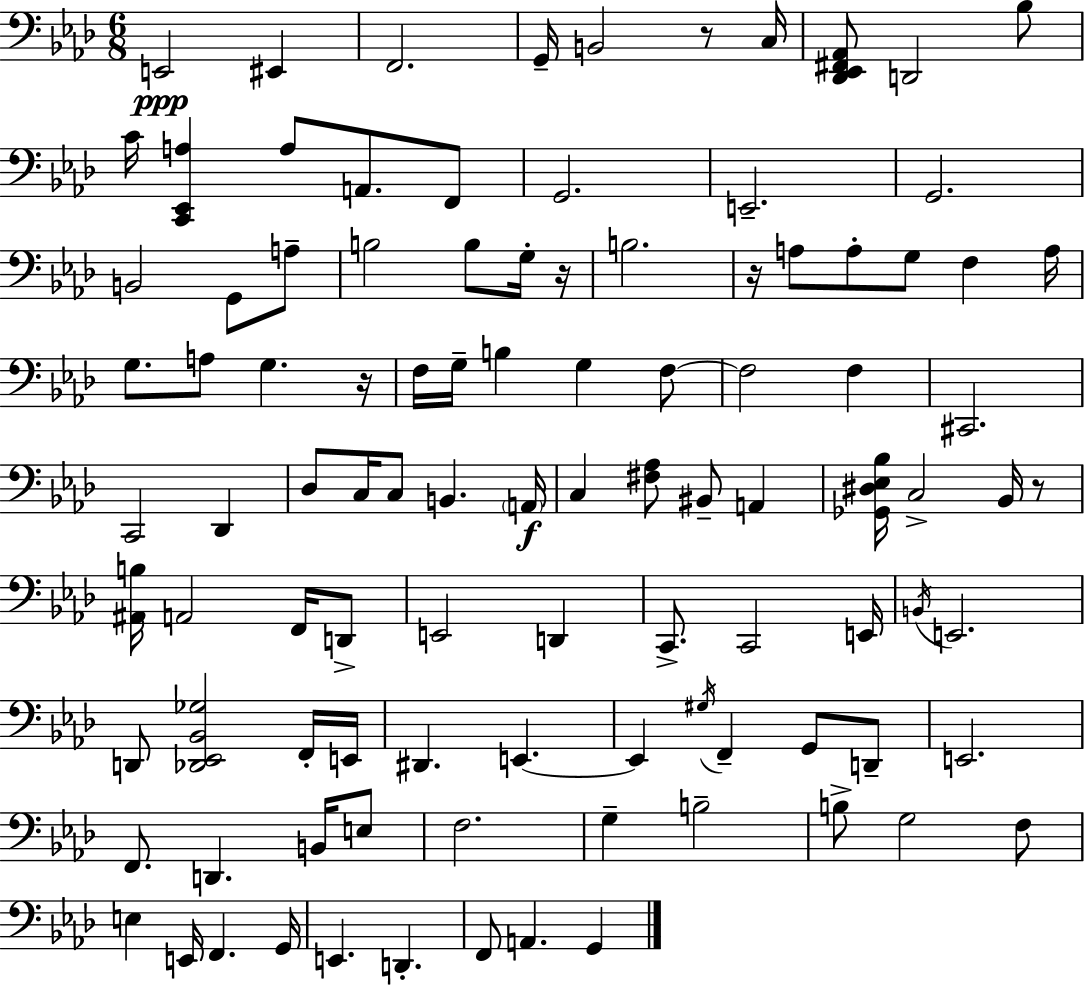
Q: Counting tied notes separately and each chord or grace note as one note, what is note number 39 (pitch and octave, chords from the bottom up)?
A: F3